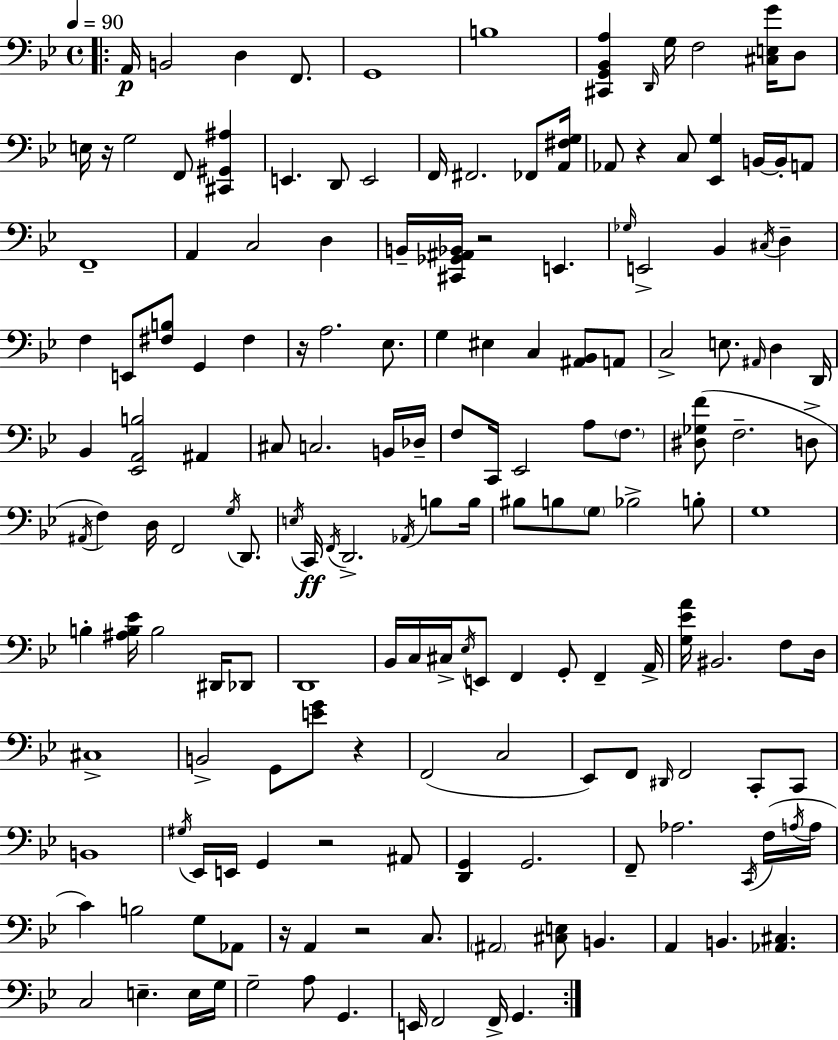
{
  \clef bass
  \time 4/4
  \defaultTimeSignature
  \key g \minor
  \tempo 4 = 90
  \repeat volta 2 { \bar ".|:" a,16\p b,2 d4 f,8. | g,1 | b1 | <cis, g, bes, a>4 \grace { d,16 } g16 f2 <cis e g'>16 d8 | \break e16 r16 g2 f,8 <cis, gis, ais>4 | e,4. d,8 e,2 | f,16 fis,2. fes,8 <a, fis g>16 | aes,8 r4 c8 <ees, g>4 b,16~ b,16-. a,8 | \break f,1-- | a,4 c2 d4 | b,16-- <cis, ges, ais, bes,>16 r2 e,4. | \grace { ges16 } e,2-> bes,4 \acciaccatura { cis16 } d4-- | \break f4 e,8 <fis b>8 g,4 fis4 | r16 a2. ees8. | g4 eis4 c4 <ais, bes,>8 a,8 | c2-> e8. \grace { ais,16 } d4 d,16 | \break bes,4 <ees, a, b>2 ais,4 | cis8 c2. b,16 des16-- | f8 c,16 ees,2 a8 \parenthesize f8. | <dis ges f'>8( f2.-- d8-> | \break \acciaccatura { ais,16 } f4) d16 f,2 \acciaccatura { g16 } d,8. | \acciaccatura { e16 } c,16\ff \acciaccatura { f,16 } d,2.-> \acciaccatura { aes,16 } b8 b16 | bis8 b8 \parenthesize g8 bes2-> b8-. | g1 | \break b4-. <ais b ees'>16 b2 dis,16 des,8 | d,1 | bes,16 c16 cis16-> \acciaccatura { ees16 } e,8 f,4 g,8-. f,4-- a,16-> | <g ees' a'>16 bis,2. f8 d16 | \break cis1-> | b,2-> g,8 <e' g'>8 r4 | f,2( c2 | ees,8) f,8 \grace { dis,16 } f,2 c,8-. c,8 | \break b,1 | \acciaccatura { gis16 } ees,16 e,16 g,4 r2 ais,8 | <d, g,>4 g,2. | f,8-- aes2. \acciaccatura { c,16 } f16( \acciaccatura { a16 } a16 | \break c'4) b2 g8 aes,8 | r16 a,4 r2 c8. | \parenthesize ais,2 <cis e>8 b,4. | a,4 b,4. <aes, cis>4. | \break c2 e4.-- e16 g16 | g2-- a8 g,4. | e,16 f,2 f,16-> g,4. | }
}